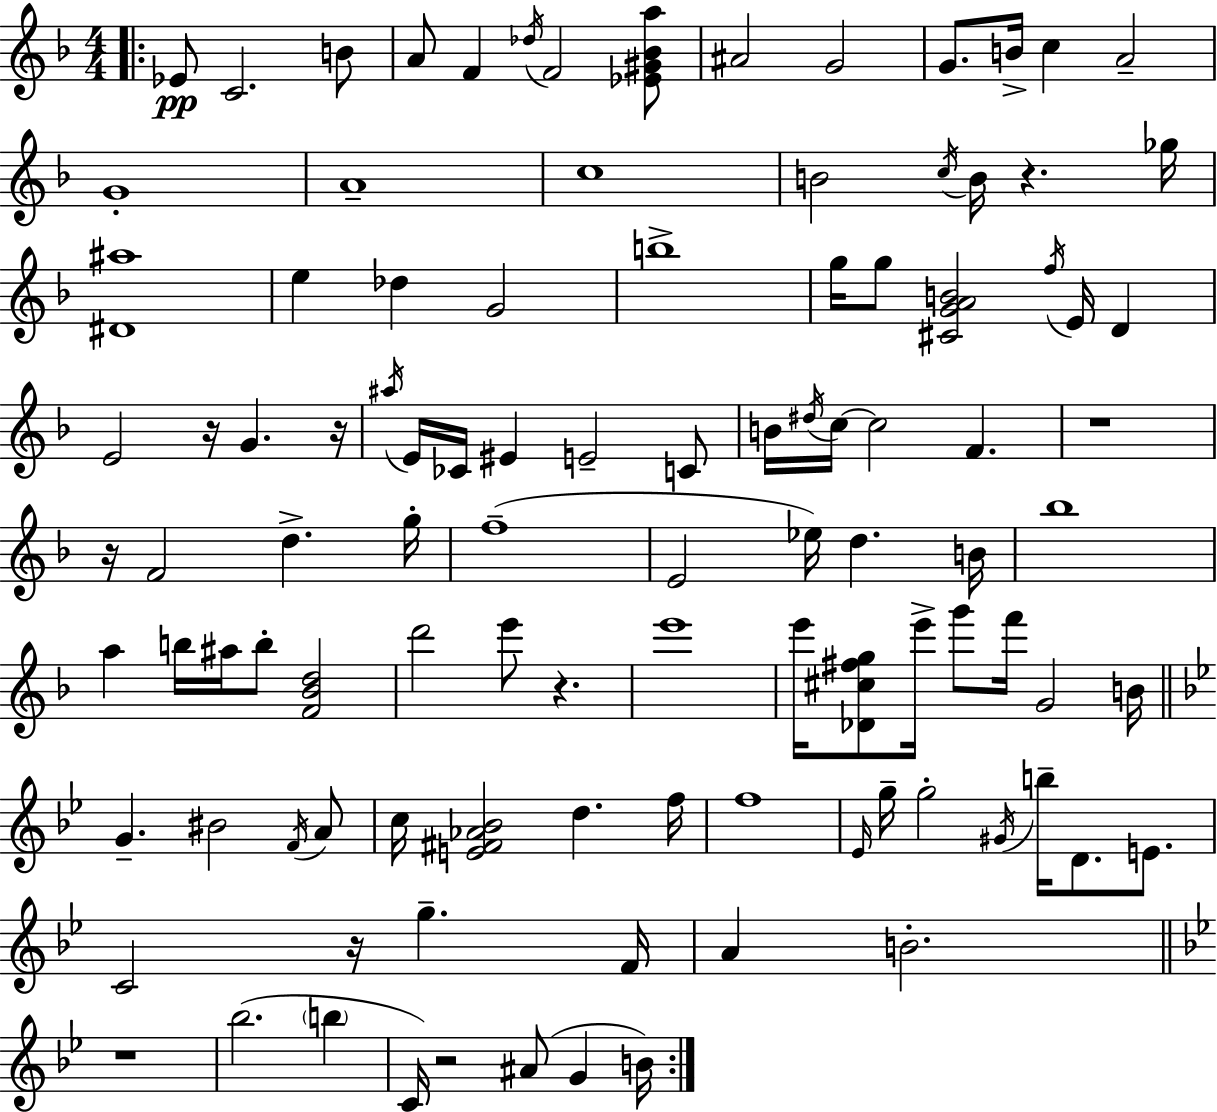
X:1
T:
M:4/4
L:1/8
K:F
|: !pp!_E C6 =B | A F2 {/_d/2} F4 [_E^GBa] | ^A4 G4 | G3/2 !accent!=B/2 c2 !tenuto!A4 |
.G8 | !tenuto!A8 | c8 | =B4 {/c/2} =B/2 z3 _g/2 |
[^D^a]8 | e2 _d2 G4 | !accent!=b8 | g/2 g [^CGA=B]4 {/f/2} E/2 D2 |
E4 z/2 G3 z/2 | {/^a/2} E/2 _C/2 ^E2 !tenuto!=E4 =C | =B/2 {/^d/2} c/2- c4 F3 | z8 |
z/2 F4 !accent!d3 .g/2 | (!tenuto!f8 | E4 _e/2) d3 =B/2 | b8 |
a2 =b/2 ^a/2 .=b [F_Bd]4 | d'4 e' z3 | e'8 | e'/2 [_D^c^fg] !accent!e'/2 g' =f'/2 G4 =B/2 ||
K:Gm
!tenuto!G3 ^B4 {/F/2} A | c/2 [=E^F_AB]4 d3 =f/2 | f8 | {E/2} !tenuto!g/2 .g4 {/^G/2} !tenuto!=b/2 D3/2 =E3/2 |
C4 z/2 !tenuto!g3 F/2 | A2 .=B6 ||
K:Gm
z8 | (b6 =b2 | C/2) z4 (^A G2 =B/2) :|